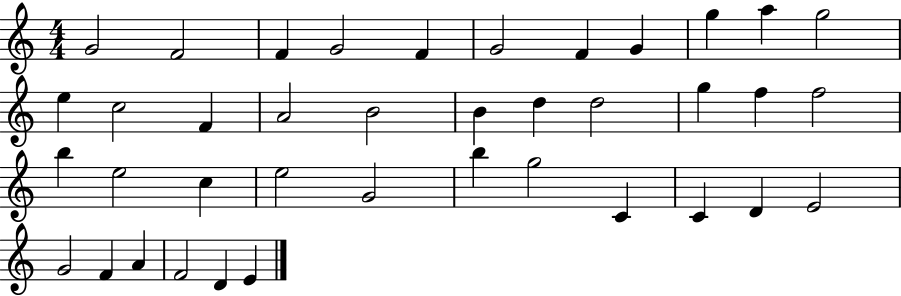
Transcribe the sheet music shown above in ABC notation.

X:1
T:
M:4/4
L:1/8
K:C
G4 F4 | F2 G4 F2 | G4 F2 G2 | g2 a2 g4 |
e2 c4 F2 | A4 B4 | B2 d2 d4 | g2 f2 f4 |
b2 e4 c2 | e4 G4 | b2 g4 C2 | C2 D2 E4 |
G4 F2 A2 | F4 D2 E2 |]